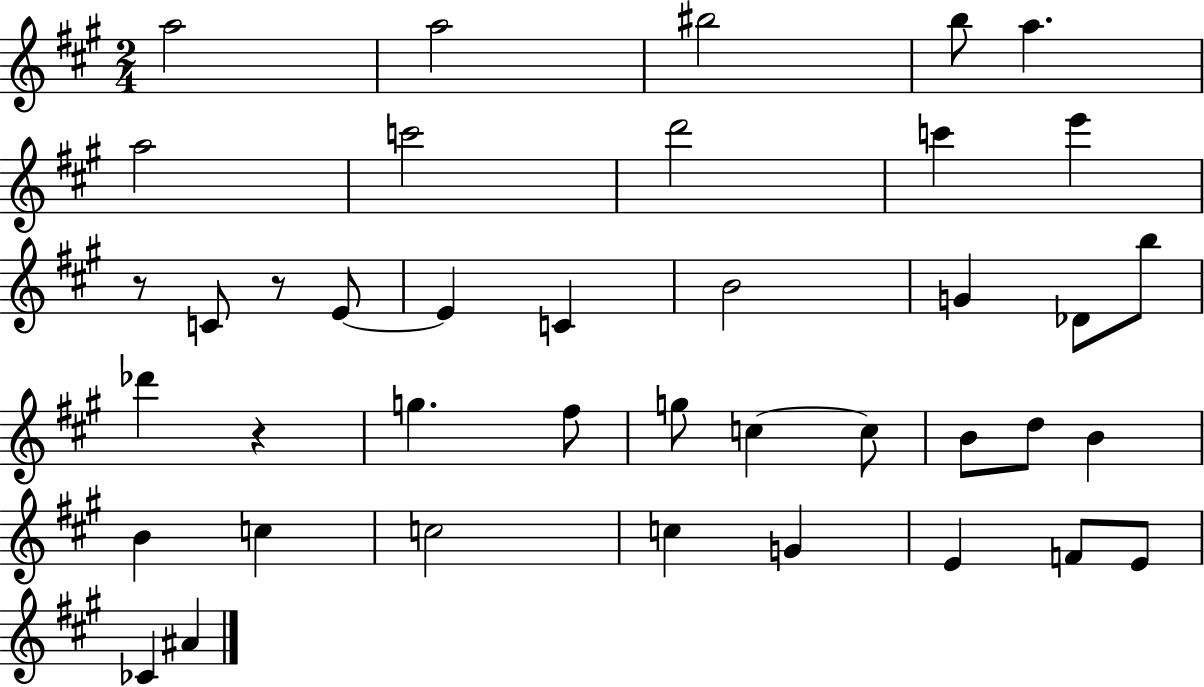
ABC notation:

X:1
T:
M:2/4
L:1/8
K:A
a4 | a4 | ^b4 | b a3 |
a4 | =c'4 | d'4 | =c'2 e'2 |
z =C z E- | E2 =C2 | B4 | =G2 _D b |
_d'2 z2 | =g3 f | =g =c2- =c | B d B2 |
B2 =c2 | =c4 | =c2 =G2 | E2 =F E |
_C2 ^A2 |]